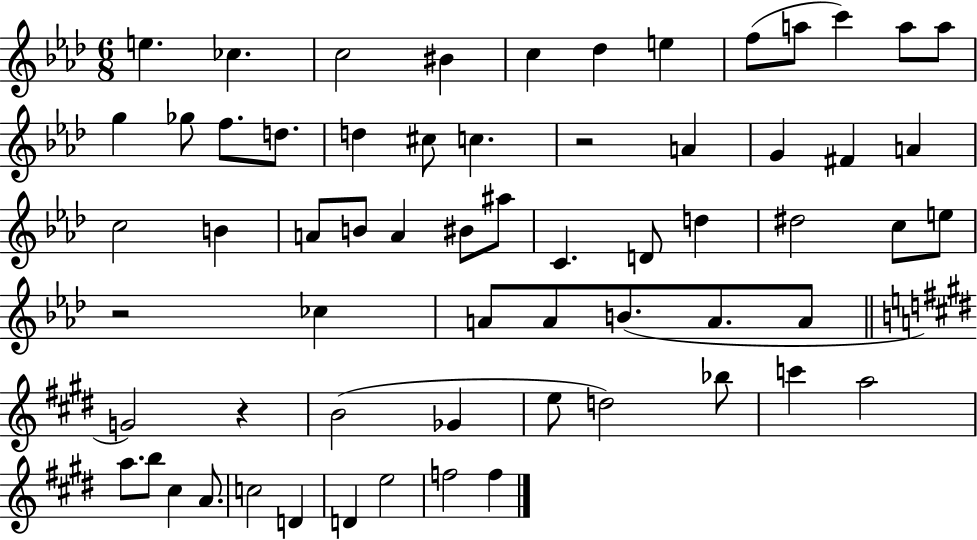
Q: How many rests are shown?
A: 3